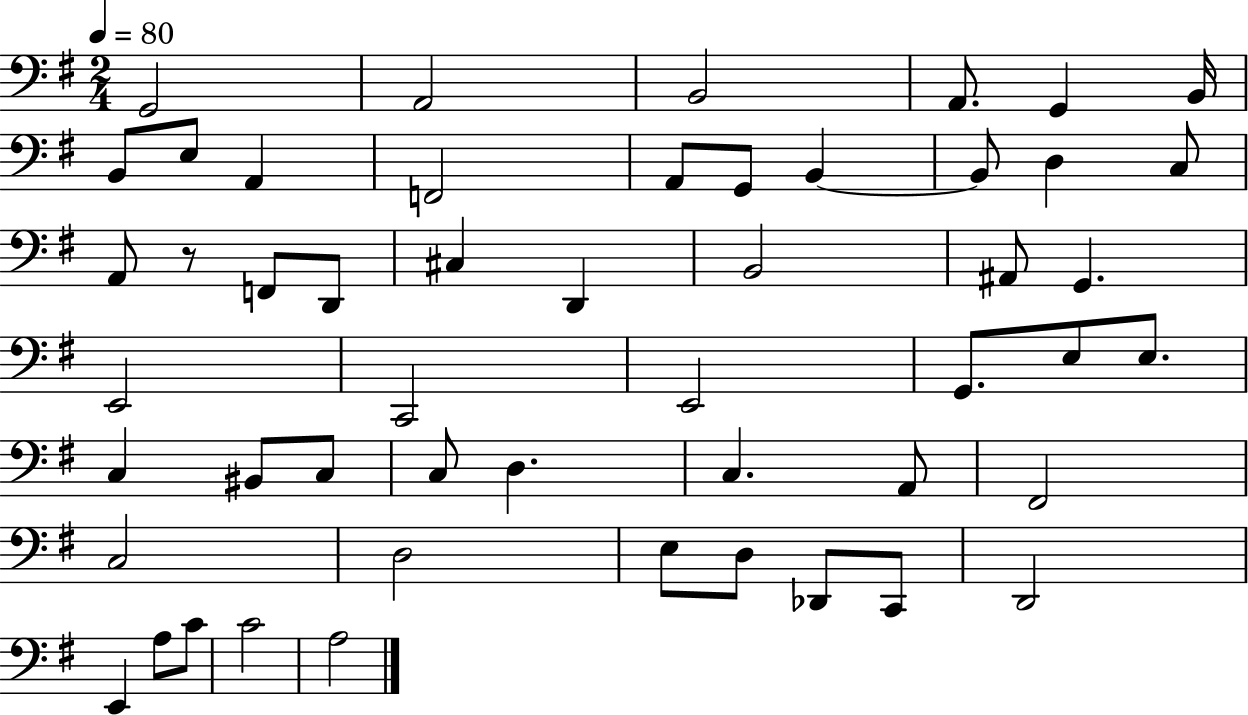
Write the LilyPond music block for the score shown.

{
  \clef bass
  \numericTimeSignature
  \time 2/4
  \key g \major
  \tempo 4 = 80
  g,2 | a,2 | b,2 | a,8. g,4 b,16 | \break b,8 e8 a,4 | f,2 | a,8 g,8 b,4~ | b,8 d4 c8 | \break a,8 r8 f,8 d,8 | cis4 d,4 | b,2 | ais,8 g,4. | \break e,2 | c,2 | e,2 | g,8. e8 e8. | \break c4 bis,8 c8 | c8 d4. | c4. a,8 | fis,2 | \break c2 | d2 | e8 d8 des,8 c,8 | d,2 | \break e,4 a8 c'8 | c'2 | a2 | \bar "|."
}